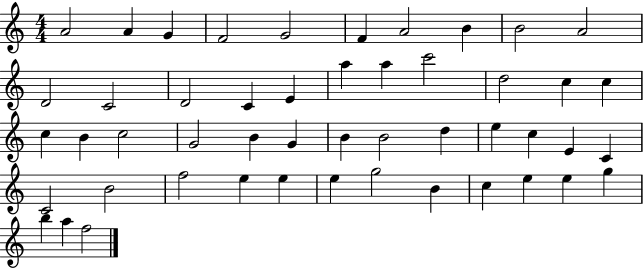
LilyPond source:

{
  \clef treble
  \numericTimeSignature
  \time 4/4
  \key c \major
  a'2 a'4 g'4 | f'2 g'2 | f'4 a'2 b'4 | b'2 a'2 | \break d'2 c'2 | d'2 c'4 e'4 | a''4 a''4 c'''2 | d''2 c''4 c''4 | \break c''4 b'4 c''2 | g'2 b'4 g'4 | b'4 b'2 d''4 | e''4 c''4 e'4 c'4 | \break c'2 b'2 | f''2 e''4 e''4 | e''4 g''2 b'4 | c''4 e''4 e''4 g''4 | \break b''4 a''4 f''2 | \bar "|."
}